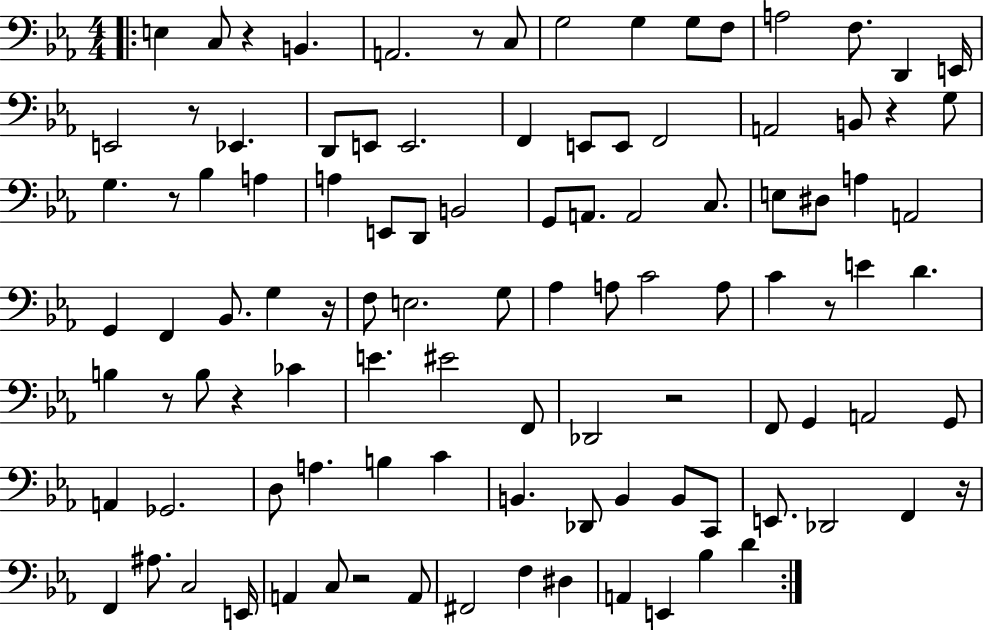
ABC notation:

X:1
T:
M:4/4
L:1/8
K:Eb clef=bass
|: =E,2 C, z2 =B,,3 | =A,,6 z C, | G,4 G,2 G, F, | =A,4 F,3/2 D,,2 =E,,/2 |
=E,,4 z _E,,3 | D,, =E,, =E,,6 | F,,2 =E,, =E,, F,,4 | =A,,4 =B,, z2 G, |
G,3 z B,2 =A,2 | =A,2 =E,, D,, =B,,4 | G,, =A,,3/2 =A,,4 C,3/2 | =E, ^D, =A,2 =A,,4 |
G,,2 F,,2 B,,3/2 G,2 z/2 | F, =E,6 G, | A,2 =A, C4 =A, | C2 z =E2 D3 |
=B,2 z =B, z2 _C2 | =E3 ^E4 F,, | _D,,4 z4 | F,, G,,2 =A,,4 G,, |
=A,,2 _G,,6 | D, =A,3 =B,2 C2 | =B,,3 _D,, =B,,2 =B,, C,, | =E,,3/2 _D,,4 F,,2 z/2 |
F,,2 ^A,3/2 C,4 =E,,/2 | =A,,2 C, z4 =A,, | ^F,,4 =F,2 ^D,2 | =A,,2 =E,,2 B,2 D2 :|